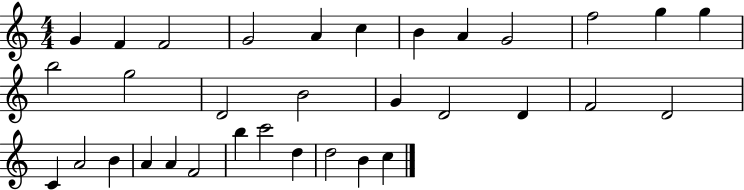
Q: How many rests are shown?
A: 0